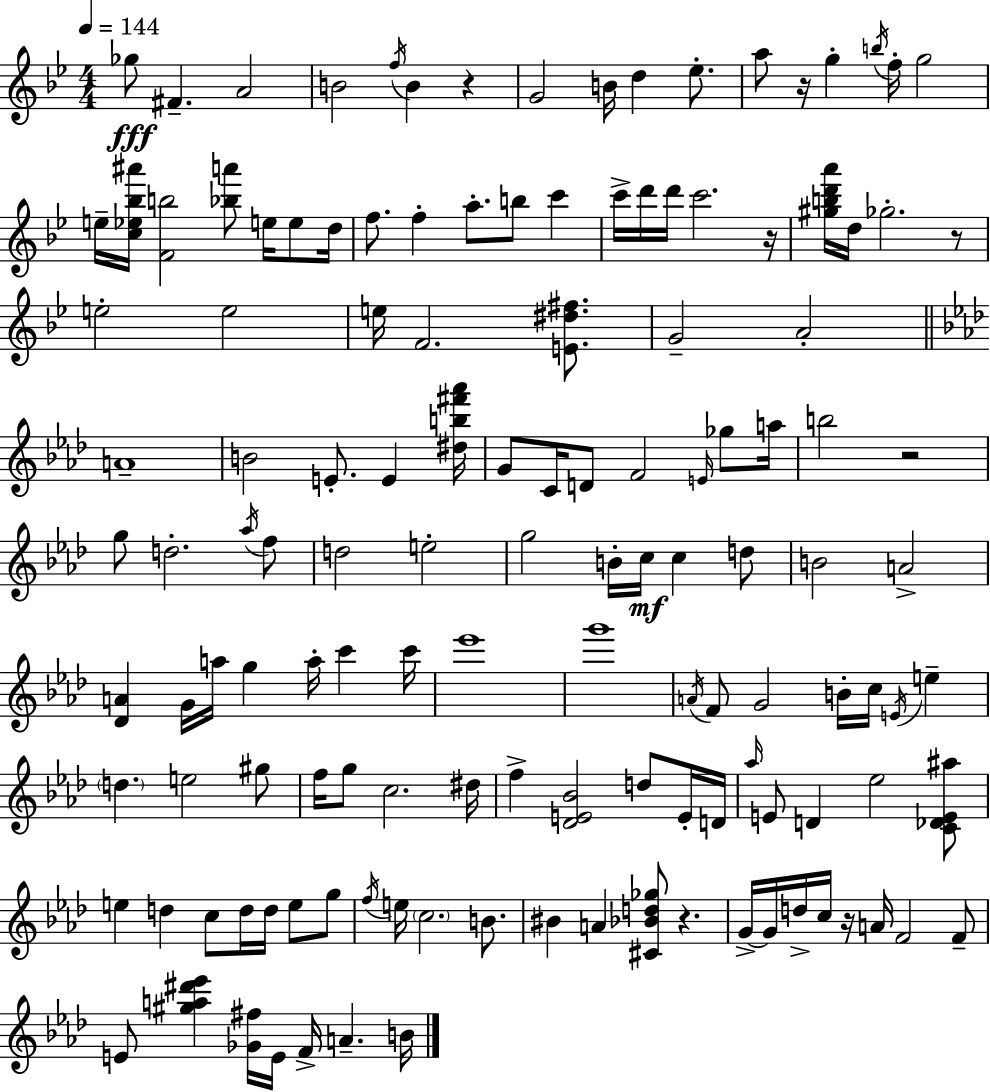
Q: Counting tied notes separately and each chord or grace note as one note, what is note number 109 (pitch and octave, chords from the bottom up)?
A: E5